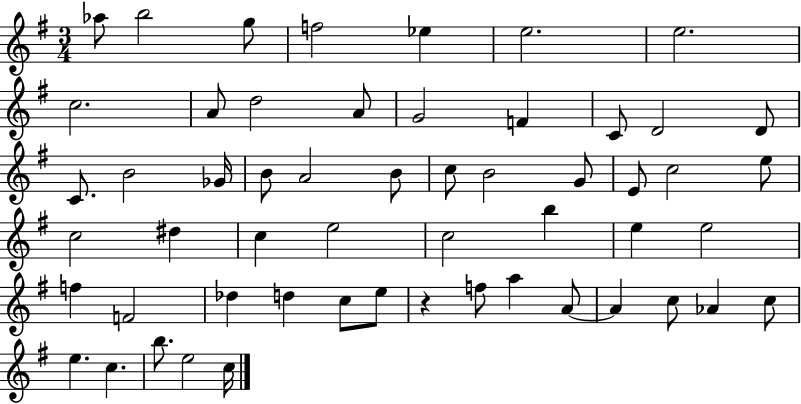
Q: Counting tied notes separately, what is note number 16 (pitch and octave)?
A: D4